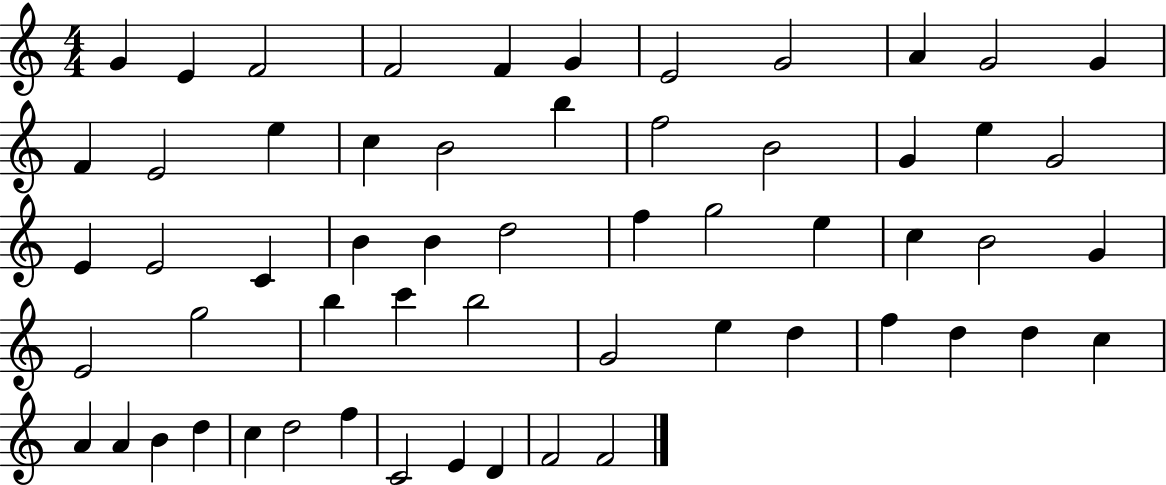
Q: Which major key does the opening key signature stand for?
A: C major